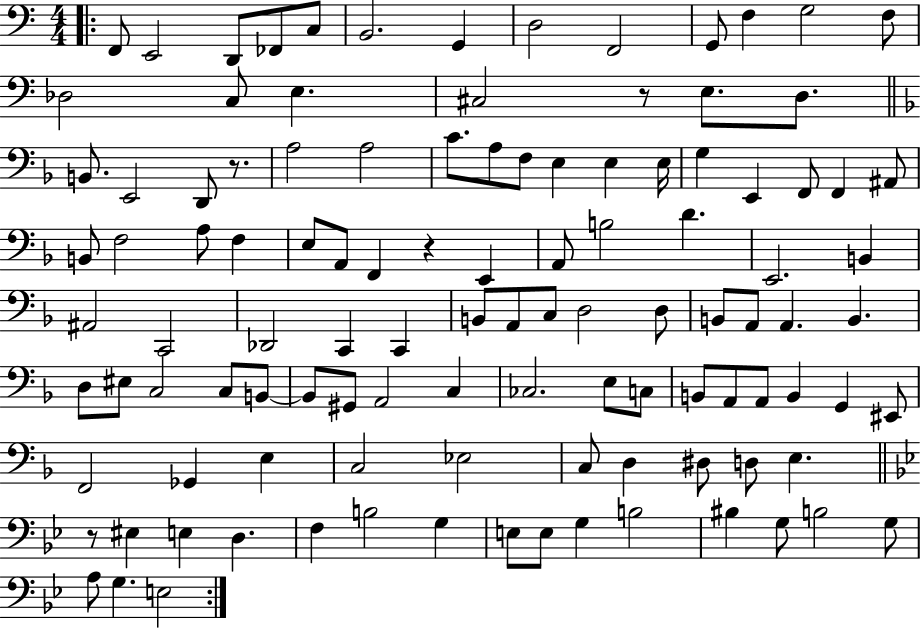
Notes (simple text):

F2/e E2/h D2/e Fb2/e C3/e B2/h. G2/q D3/h F2/h G2/e F3/q G3/h F3/e Db3/h C3/e E3/q. C#3/h R/e E3/e. D3/e. B2/e. E2/h D2/e R/e. A3/h A3/h C4/e. A3/e F3/e E3/q E3/q E3/s G3/q E2/q F2/e F2/q A#2/e B2/e F3/h A3/e F3/q E3/e A2/e F2/q R/q E2/q A2/e B3/h D4/q. E2/h. B2/q A#2/h C2/h Db2/h C2/q C2/q B2/e A2/e C3/e D3/h D3/e B2/e A2/e A2/q. B2/q. D3/e E#3/e C3/h C3/e B2/e B2/e G#2/e A2/h C3/q Cb3/h. E3/e C3/e B2/e A2/e A2/e B2/q G2/q E#2/e F2/h Gb2/q E3/q C3/h Eb3/h C3/e D3/q D#3/e D3/e E3/q. R/e E#3/q E3/q D3/q. F3/q B3/h G3/q E3/e E3/e G3/q B3/h B#3/q G3/e B3/h G3/e A3/e G3/q. E3/h